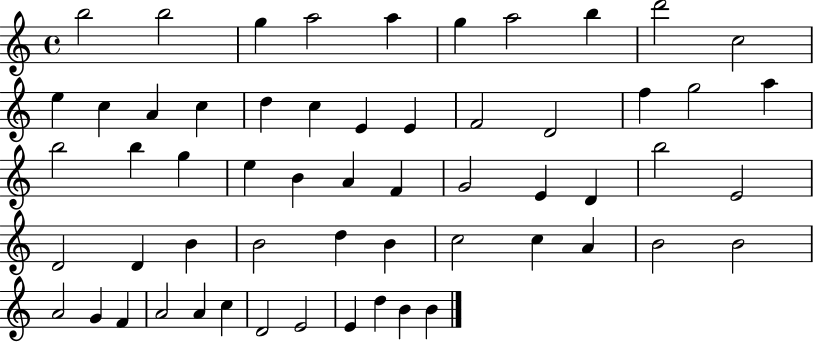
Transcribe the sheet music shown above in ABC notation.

X:1
T:
M:C
L:1/8
K:C
b4 b4 | g2 a4 a2 | g2 a4 b2 | d'4 c4 |
e2 c2 A2 c2 | d2 c2 E2 E2 | F4 D4 | f2 g4 a2 |
b4 b2 g2 | e2 B2 A2 F2 | G4 E2 D2 | b4 E4 |
D4 D2 B2 | B4 d2 B2 | c4 c2 A2 | B4 B4 |
A4 G2 F2 | A4 A2 c2 | D4 E4 | E2 d2 B2 B2 |]